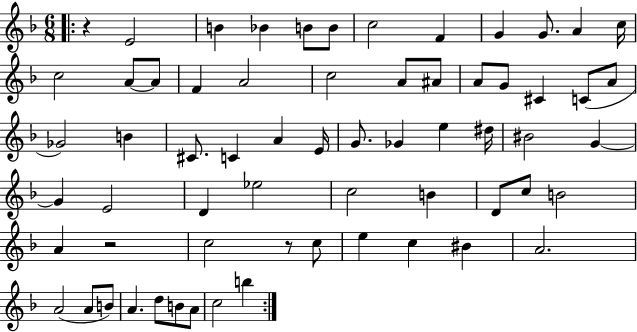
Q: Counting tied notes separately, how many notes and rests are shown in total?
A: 64